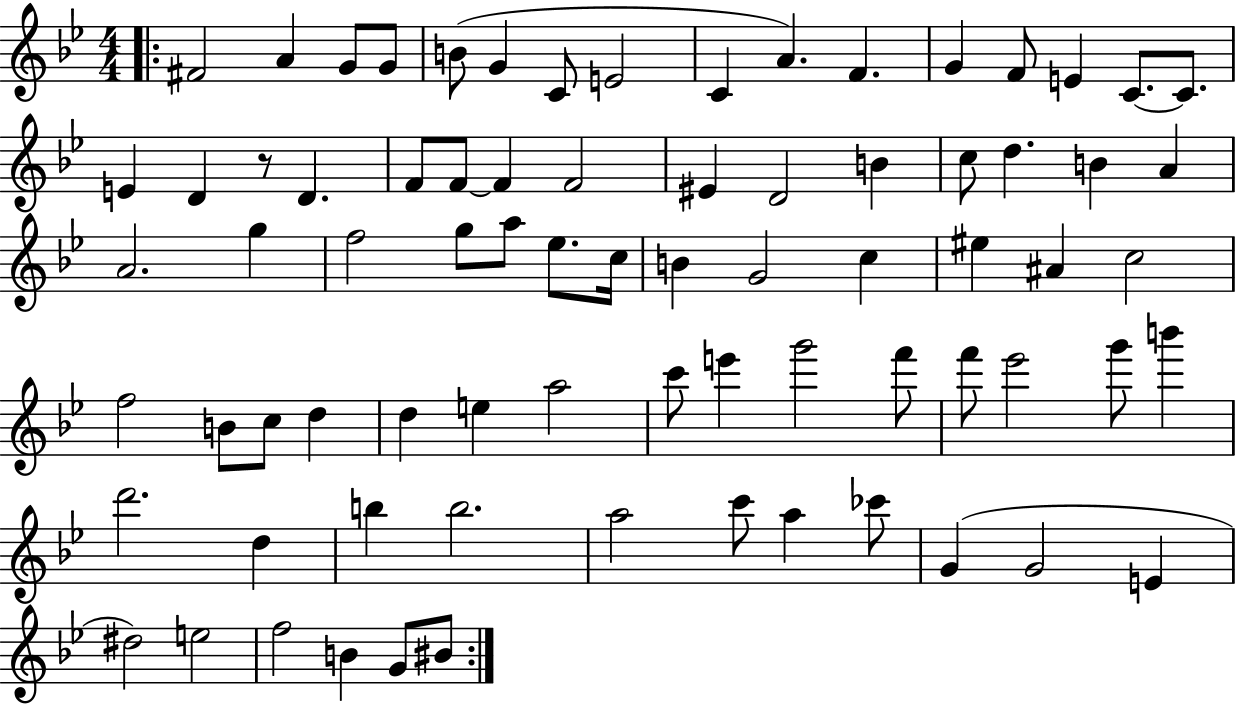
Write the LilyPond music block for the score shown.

{
  \clef treble
  \numericTimeSignature
  \time 4/4
  \key bes \major
  \repeat volta 2 { \bar ".|:" fis'2 a'4 g'8 g'8 | b'8( g'4 c'8 e'2 | c'4 a'4.) f'4. | g'4 f'8 e'4 c'8.~ c'8. | \break e'4 d'4 r8 d'4. | f'8 f'8~ f'4 f'2 | eis'4 d'2 b'4 | c''8 d''4. b'4 a'4 | \break a'2. g''4 | f''2 g''8 a''8 ees''8. c''16 | b'4 g'2 c''4 | eis''4 ais'4 c''2 | \break f''2 b'8 c''8 d''4 | d''4 e''4 a''2 | c'''8 e'''4 g'''2 f'''8 | f'''8 ees'''2 g'''8 b'''4 | \break d'''2. d''4 | b''4 b''2. | a''2 c'''8 a''4 ces'''8 | g'4( g'2 e'4 | \break dis''2) e''2 | f''2 b'4 g'8 bis'8 | }
}